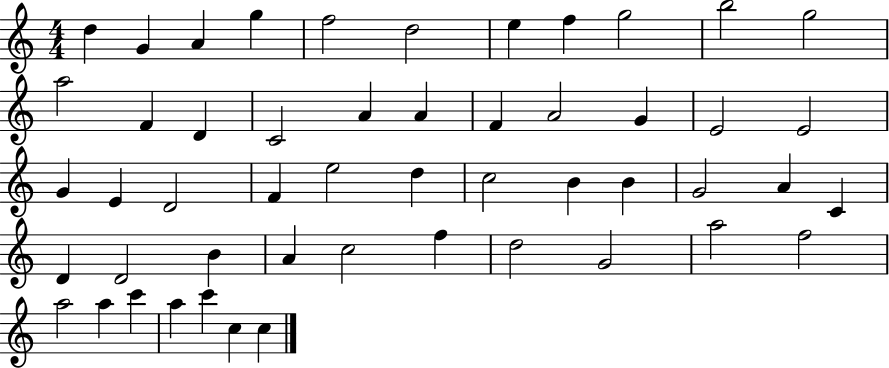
X:1
T:
M:4/4
L:1/8
K:C
d2 G2 A2 g2 | f4 d4 | e2 f2 g4 | b4 g4 |
a4 F2 D2 | C4 A2 A2 | F2 A4 G2 | E4 E4 |
G2 E2 D4 | F2 e4 d2 | c4 B2 B2 | G4 A2 C2 |
D2 D4 B2 | A2 c4 f2 | d4 G4 | a4 f4 |
a4 a2 c'2 | a2 c'2 c2 c2 |]